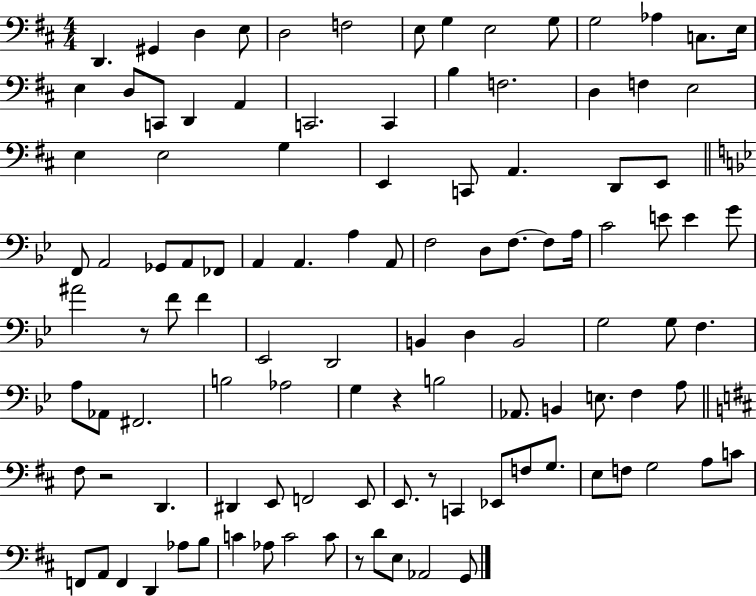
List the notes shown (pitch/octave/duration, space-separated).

D2/q. G#2/q D3/q E3/e D3/h F3/h E3/e G3/q E3/h G3/e G3/h Ab3/q C3/e. E3/s E3/q D3/e C2/e D2/q A2/q C2/h. C2/q B3/q F3/h. D3/q F3/q E3/h E3/q E3/h G3/q E2/q C2/e A2/q. D2/e E2/e F2/e A2/h Gb2/e A2/e Fb2/e A2/q A2/q. A3/q A2/e F3/h D3/e F3/e. F3/e A3/s C4/h E4/e E4/q G4/e A#4/h R/e F4/e F4/q Eb2/h D2/h B2/q D3/q B2/h G3/h G3/e F3/q. A3/e Ab2/e F#2/h. B3/h Ab3/h G3/q R/q B3/h Ab2/e. B2/q E3/e. F3/q A3/e F#3/e R/h D2/q. D#2/q E2/e F2/h E2/e E2/e. R/e C2/q Eb2/e F3/e G3/e. E3/e F3/e G3/h A3/e C4/e F2/e A2/e F2/q D2/q Ab3/e B3/e C4/q Ab3/e C4/h C4/e R/e D4/e E3/e Ab2/h G2/e